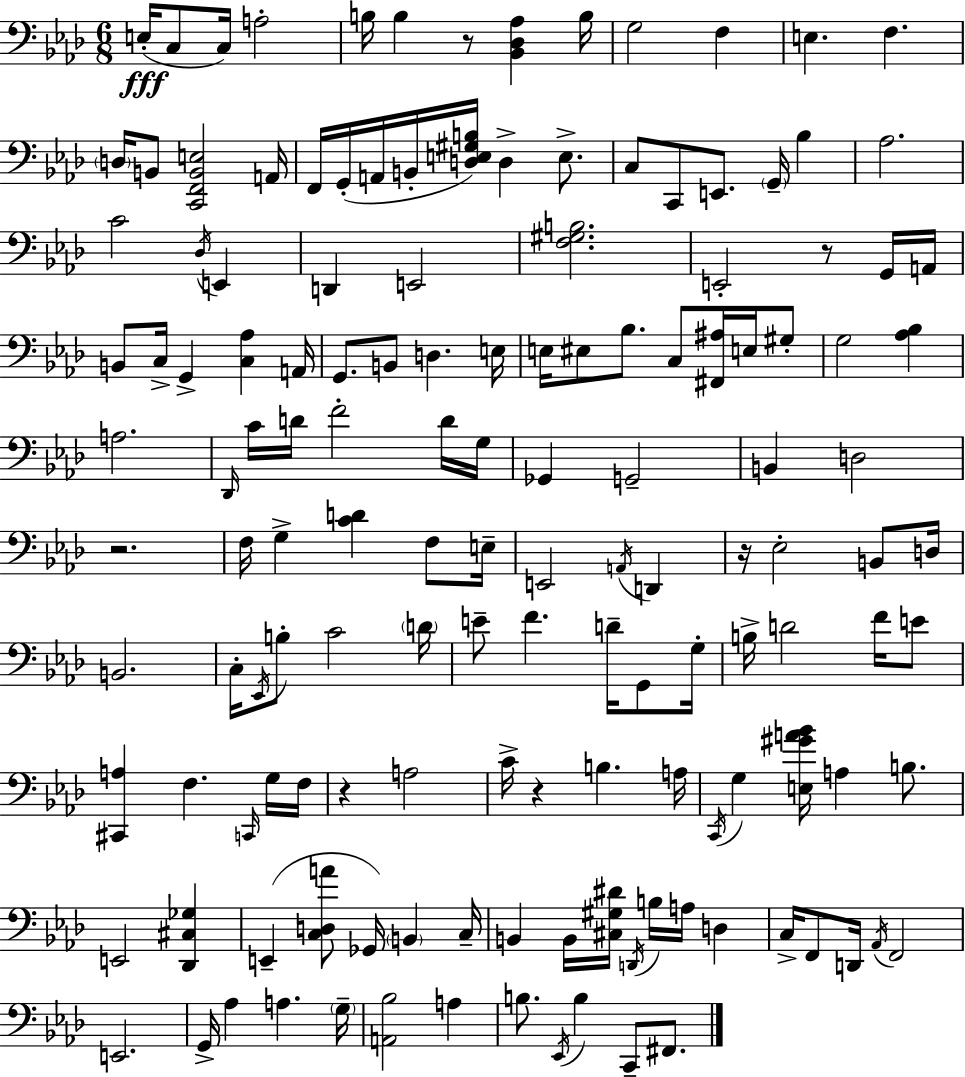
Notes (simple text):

E3/s C3/e C3/s A3/h B3/s B3/q R/e [Bb2,Db3,Ab3]/q B3/s G3/h F3/q E3/q. F3/q. D3/s B2/e [C2,F2,B2,E3]/h A2/s F2/s G2/s A2/s B2/s [D3,E3,G#3,B3]/s D3/q E3/e. C3/e C2/e E2/e. G2/s Bb3/q Ab3/h. C4/h {Db3/s} E2/q D2/q E2/h [F3,G#3,B3]/h. E2/h R/e G2/s A2/s B2/e C3/s G2/q [C3,Ab3]/q A2/s G2/e. B2/e D3/q. E3/s E3/s E#3/e Bb3/e. C3/e [F#2,A#3]/s E3/s G#3/e G3/h [Ab3,Bb3]/q A3/h. {Db2/s} C4/s D4/s F4/h D4/s G3/s Gb2/q G2/h B2/q D3/h R/h. F3/s G3/q [C4,D4]/q F3/e E3/s E2/h {A2/s} D2/q R/s Eb3/h B2/e D3/s B2/h. C3/s {Eb2/s} B3/e C4/h D4/s E4/e F4/q. D4/s G2/e G3/s B3/s D4/h F4/s E4/e [C#2,A3]/q F3/q. {C2/s} G3/s F3/s R/q A3/h C4/s R/q B3/q. A3/s {C2/s} G3/q [E3,G#4,A4,Bb4]/s A3/q B3/e. E2/h [Db2,C#3,Gb3]/q E2/q [C3,D3,A4]/e Gb2/s B2/q C3/s B2/q B2/s [C#3,G#3,D#4]/s {D2/s} B3/s A3/s D3/q C3/s F2/e D2/s {Ab2/s} F2/h E2/h. G2/s Ab3/q A3/q. G3/s [A2,Bb3]/h A3/q B3/e. {Eb2/s} B3/q C2/e F#2/e.